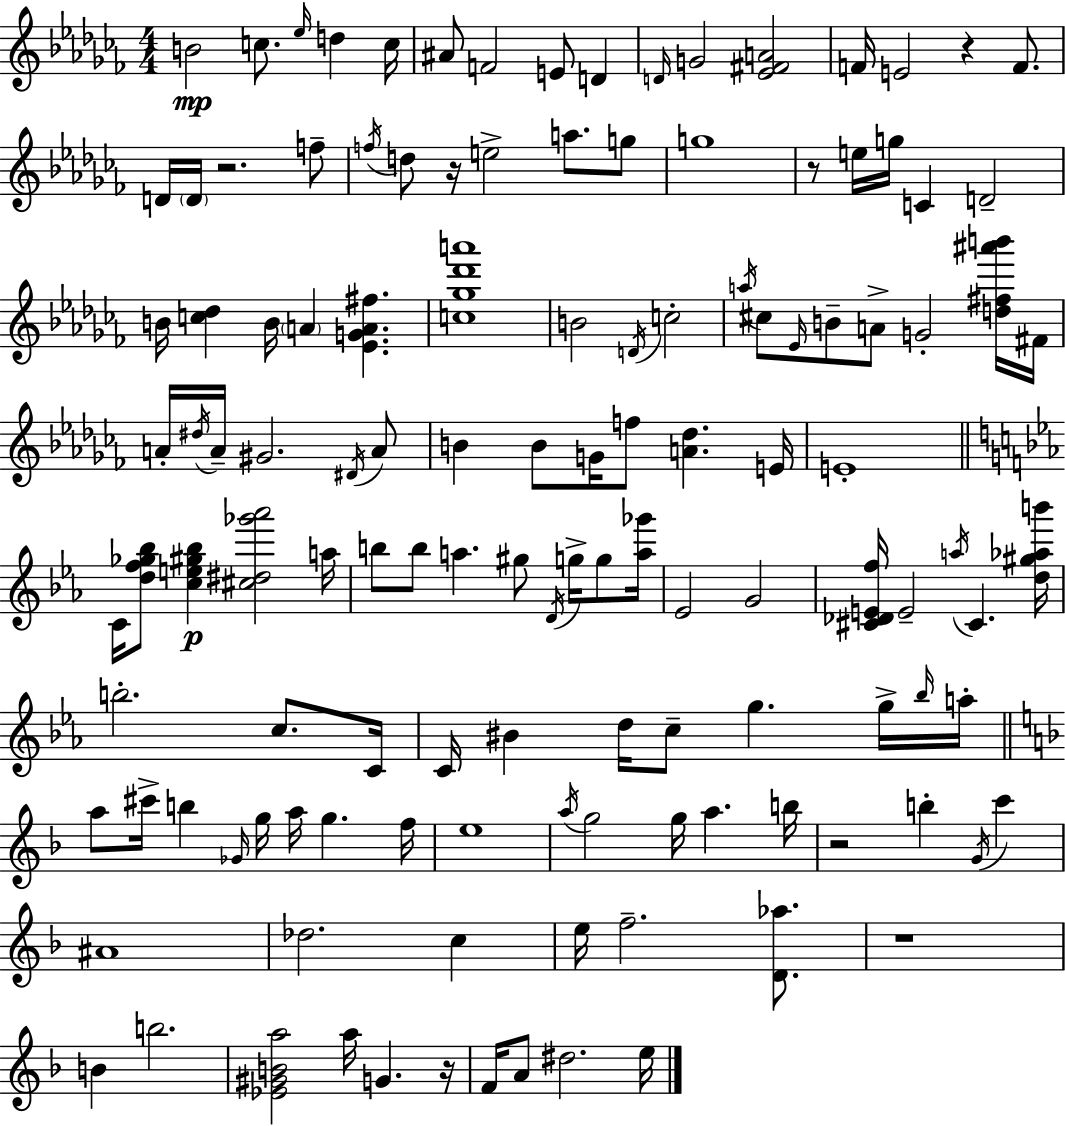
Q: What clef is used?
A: treble